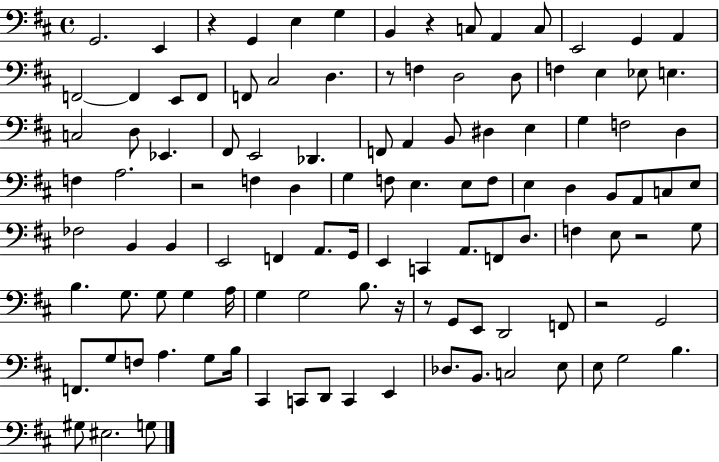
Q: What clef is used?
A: bass